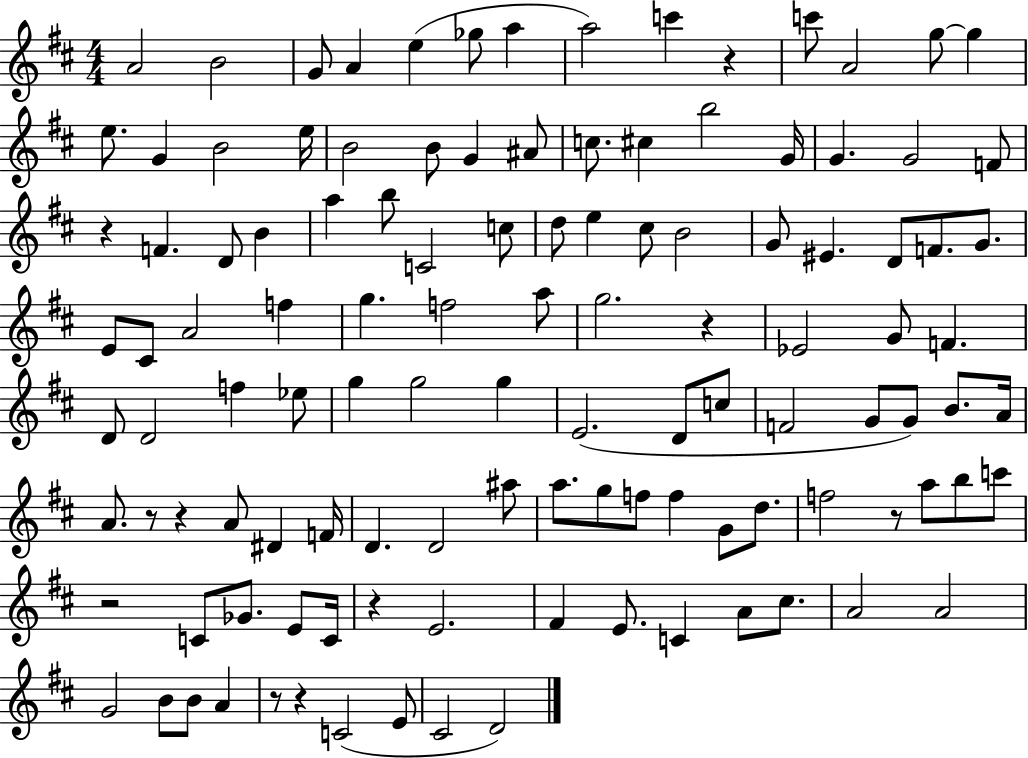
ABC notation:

X:1
T:
M:4/4
L:1/8
K:D
A4 B4 | G A2 (e2 _g a2 | a4) =c'2 z2 | =c' A4 g- g2 |
e3/2 G2 B4 e/2 | B4 B G2 ^A | =c3/2 ^c2 b4 G/2 | G3 G4 =F |
z2 =F3 D B2 | a2 b =C4 =c | d e2 c B4 | G ^E3 D =F3/2 G3/2 |
E C A4 =f2 | g3 =f4 a | g6 z2 | _E4 G =F3 |
D D4 =f2 _e | g2 g4 g2 | (E6 D =c | =F4 G G) B3/2 A/2 |
A3/2 z z2 A ^D2 =F/2 | D3 D4 ^a | a3/2 g =f =f2 G d3/2 | =f4 z a b =c' |
z4 =C _G3/2 E =C/2 | z2 E6 | F2 E3/2 =C2 A ^c3/2 | A4 A4 |
G4 B B A2 | z z2 (=C4 E | C4 D4) |]